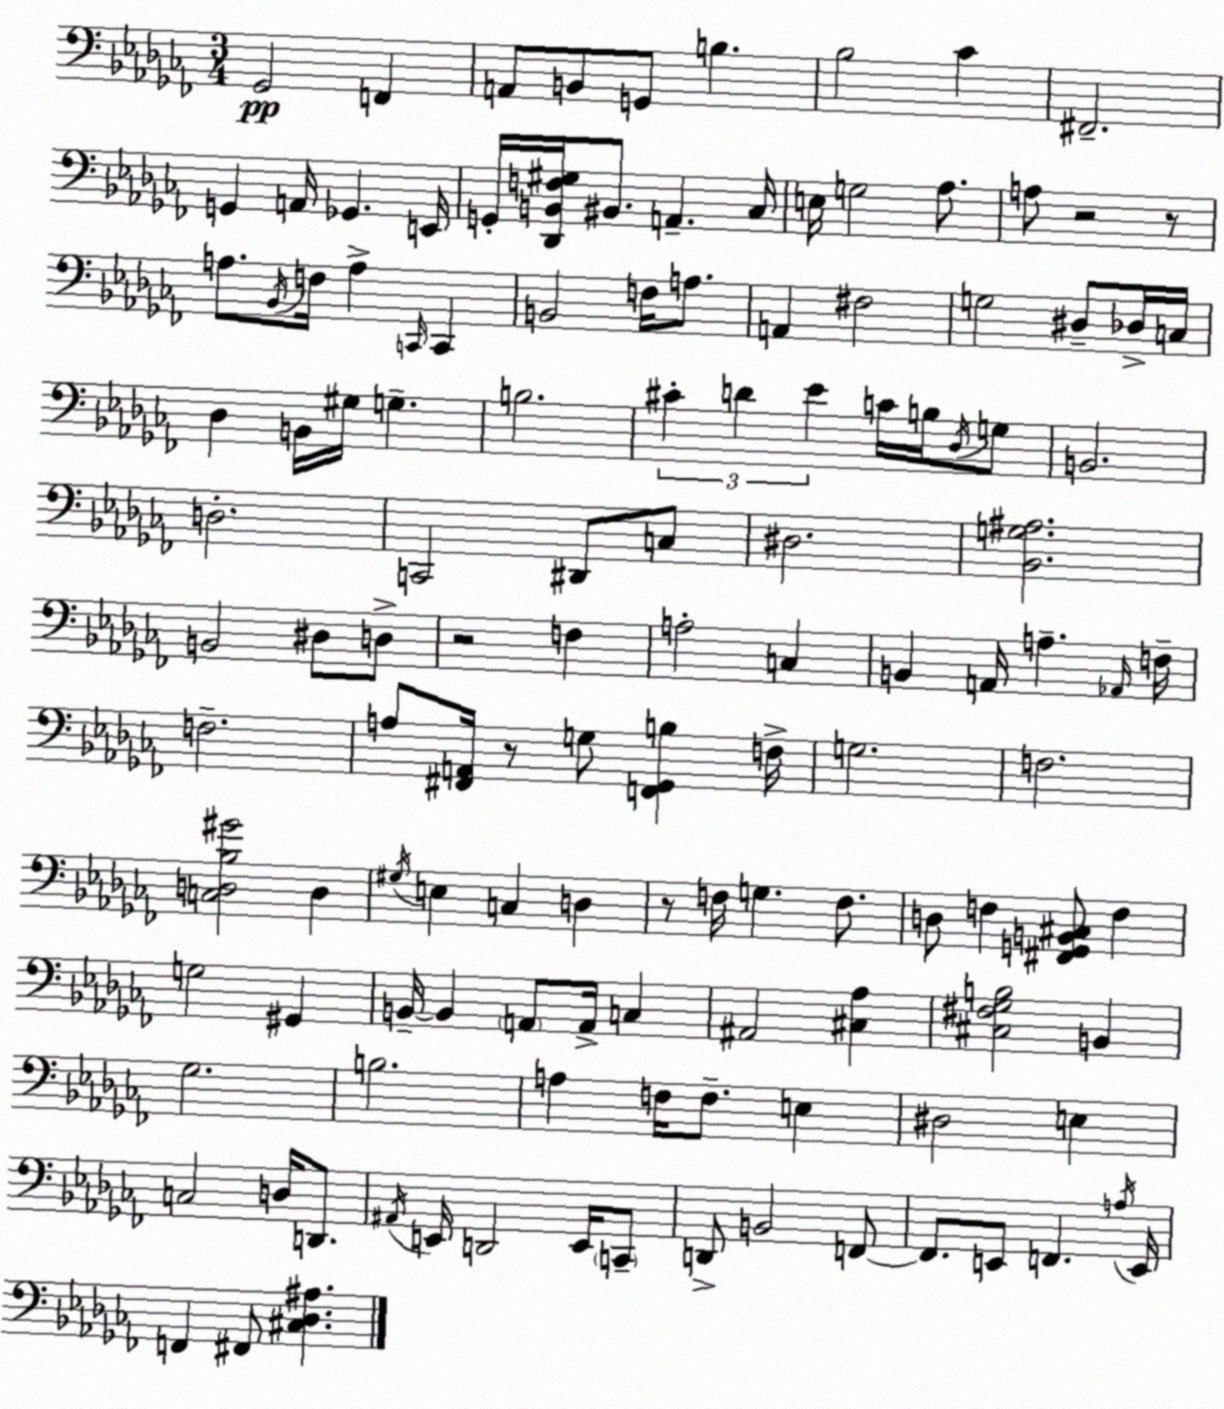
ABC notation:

X:1
T:
M:3/4
L:1/8
K:Abm clef=bass
!pp!G,,4 =F,,2 | =A,, =B,, =G,, =B,3 | B,4 C2 | !tenuto!^F,,6 |
=G,,2 =A,,/2 _G,,3 =E,,/2 | .=G,,/2 [D,,=B,,=F,^G,]/2 ^B,,3/2 !tenuto!=A,,3 C,/2 | =E,/2 =G,4 A,3/2 | =A, z4 z |
=A,3/2 {/B,,/2} =F,/2 !accent!=A,2 {=C,,/2} =C,,2 | =B,,4 =F,/2 =A,3/2 | =A,,2 ^F,4 | =G,4 !tenuto!^D, !accent!_D,/2 =C,/2 |
D,2 =B,,/2 ^G,/2 !tenuto!=G,3 | =B,6 | (3.^C2 =D2 E2 =C/2 =B,/2 {/_D,/2} =G, | =B,,6 |
.=D,6 | =C,,4 ^D,, =C, | ^D,6 | [B,,=G,^A,]6 |
=B,,4 ^D, !accent!=D, | z4 =F,2 | .=A,4 =C,2 | =B,,2 =A,,/2 !tenuto!=A,3 {_A,,/2} !tenuto!=F,/2 |
!tenuto!=F,6 | =A, [^F,,=A,,]/2 z =G, [=F,,_G,,=B,]2 !accent!=F,/2 | =G,6 | =F,6 |
[=C,=D,B,^G]4 =D,2 | {/^G,/2} =E,2 =C,2 =D,2 | z =F,/2 =G,3 =F,3/2 | =D, =F,2 [^F,,=G,,=B,,^C,] =F,2 |
=G,4 ^G,,2 | !tenuto!=B,,/2- =B,,2 =A,, !accent!=A,,/2 =C,2 | ^A,,4 [^C,_A,]2 | [^C,^F,G,=B,]4 =B,,2 |
G,6 | =B,6 | =A,2 =F,/2 !tenuto!=F,3/2 =E,2 | ^D,4 =E,2 |
=C,4 =D,/2 =D,,3/2 | {/^A,,/2} =E,,/2 =D,,4 =E,,/2 !tenuto!=C,, | !accent!=D,, =B,,4 =F,,- | =F,,3/2 =E,, =F,,3 {/=A,/2} =E,,/2 |
=F,,2 ^F,, [^C,D,^A,]3 |]